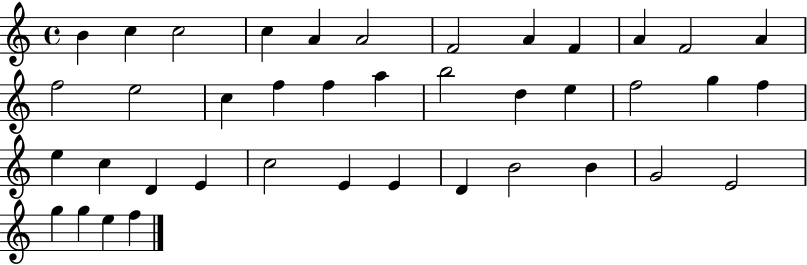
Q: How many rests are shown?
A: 0